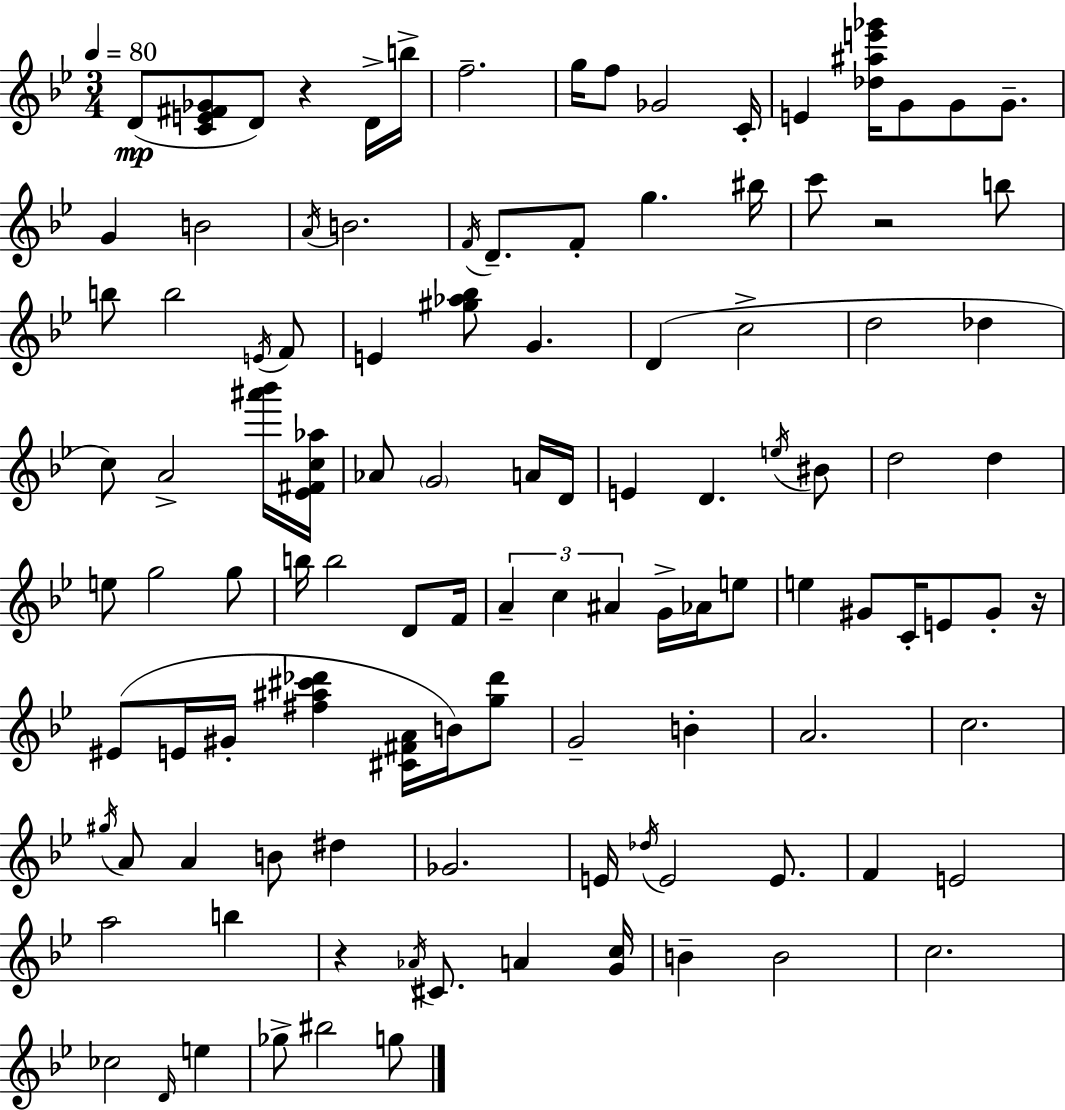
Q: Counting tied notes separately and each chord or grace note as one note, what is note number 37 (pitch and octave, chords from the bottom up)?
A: Db5